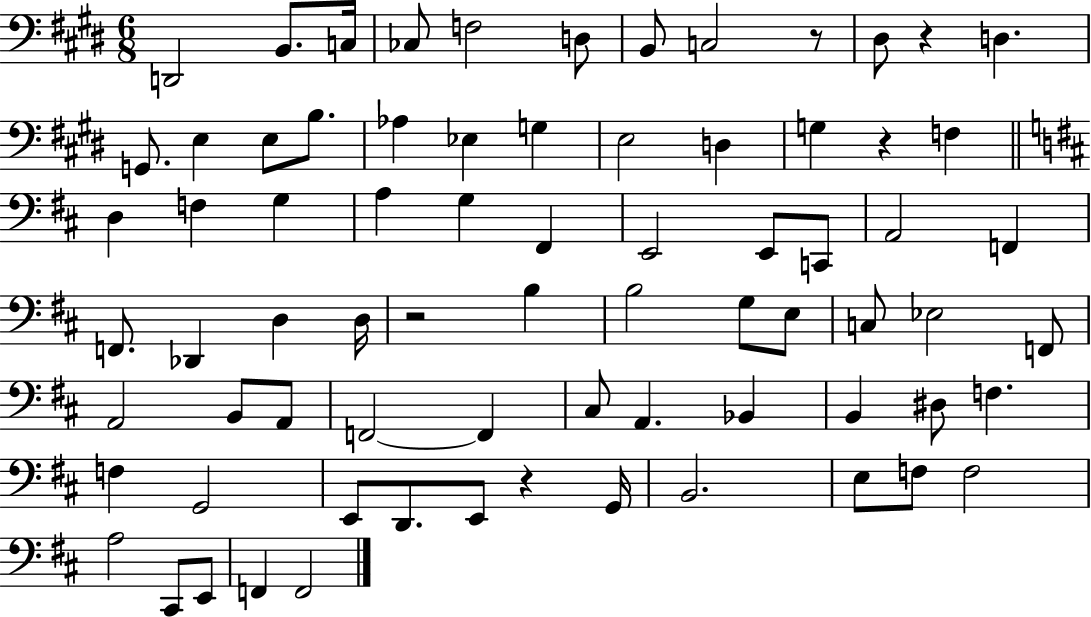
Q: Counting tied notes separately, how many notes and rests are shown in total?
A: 74